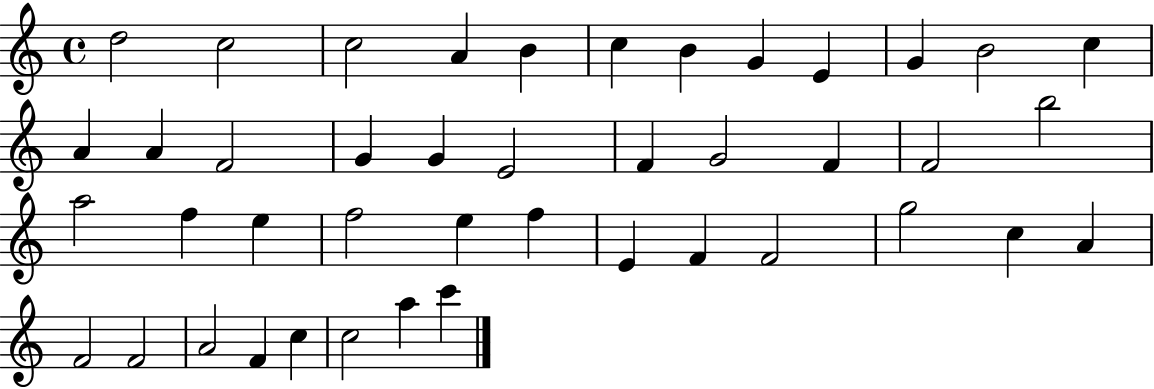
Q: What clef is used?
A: treble